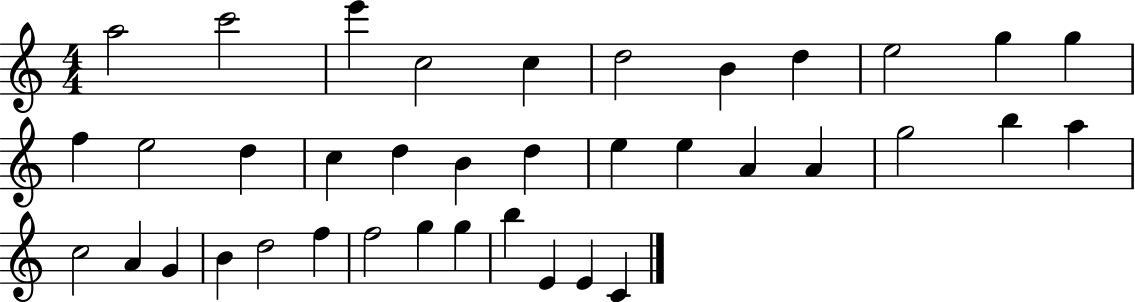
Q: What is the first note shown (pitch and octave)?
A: A5